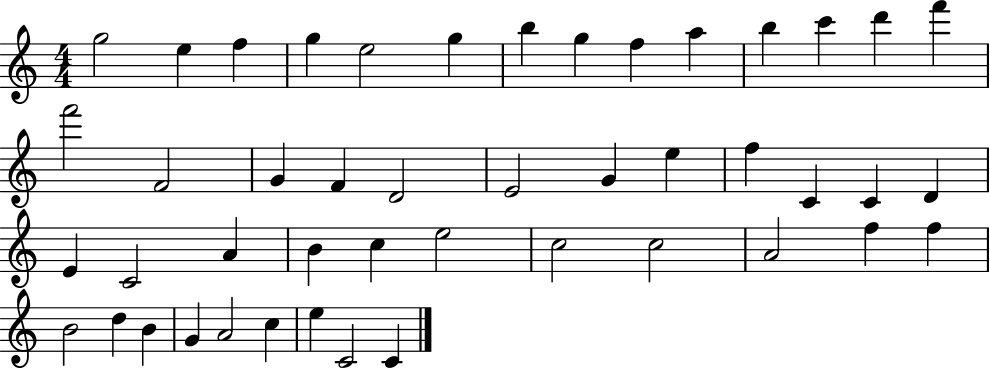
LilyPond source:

{
  \clef treble
  \numericTimeSignature
  \time 4/4
  \key c \major
  g''2 e''4 f''4 | g''4 e''2 g''4 | b''4 g''4 f''4 a''4 | b''4 c'''4 d'''4 f'''4 | \break f'''2 f'2 | g'4 f'4 d'2 | e'2 g'4 e''4 | f''4 c'4 c'4 d'4 | \break e'4 c'2 a'4 | b'4 c''4 e''2 | c''2 c''2 | a'2 f''4 f''4 | \break b'2 d''4 b'4 | g'4 a'2 c''4 | e''4 c'2 c'4 | \bar "|."
}